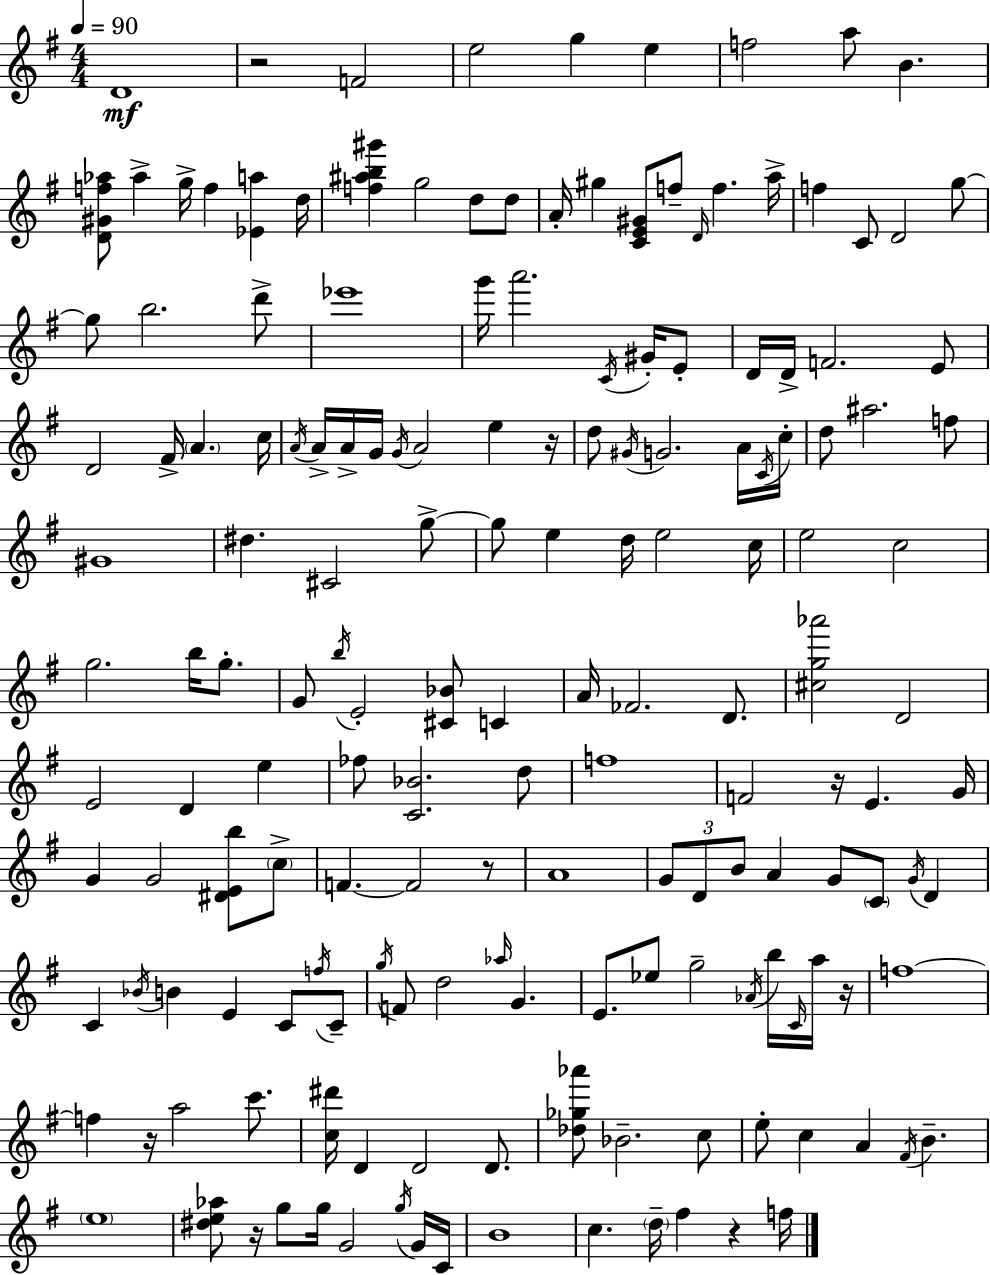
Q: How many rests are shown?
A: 8